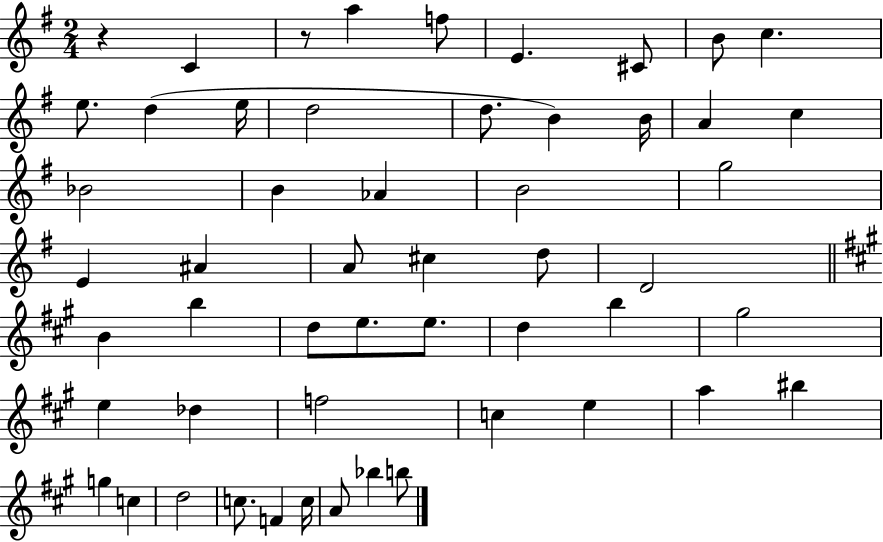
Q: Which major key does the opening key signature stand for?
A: G major